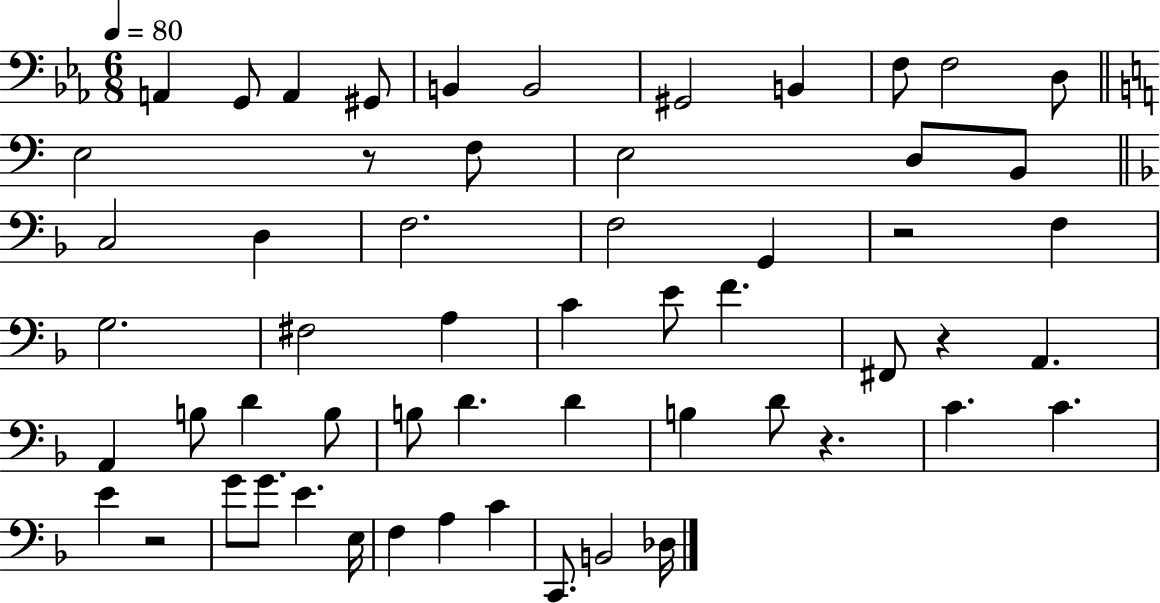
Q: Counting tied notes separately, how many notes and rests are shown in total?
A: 57